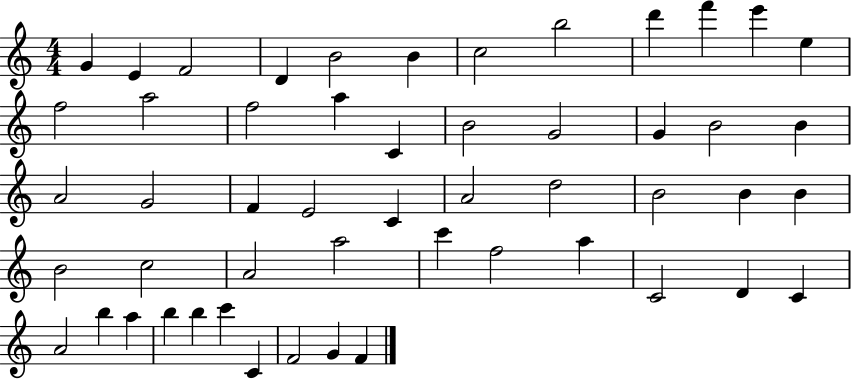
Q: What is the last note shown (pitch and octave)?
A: F4